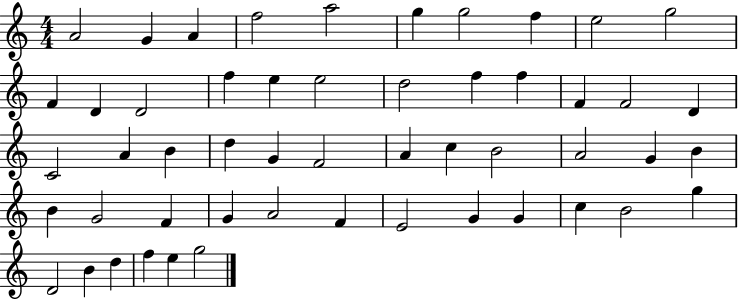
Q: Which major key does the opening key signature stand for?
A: C major